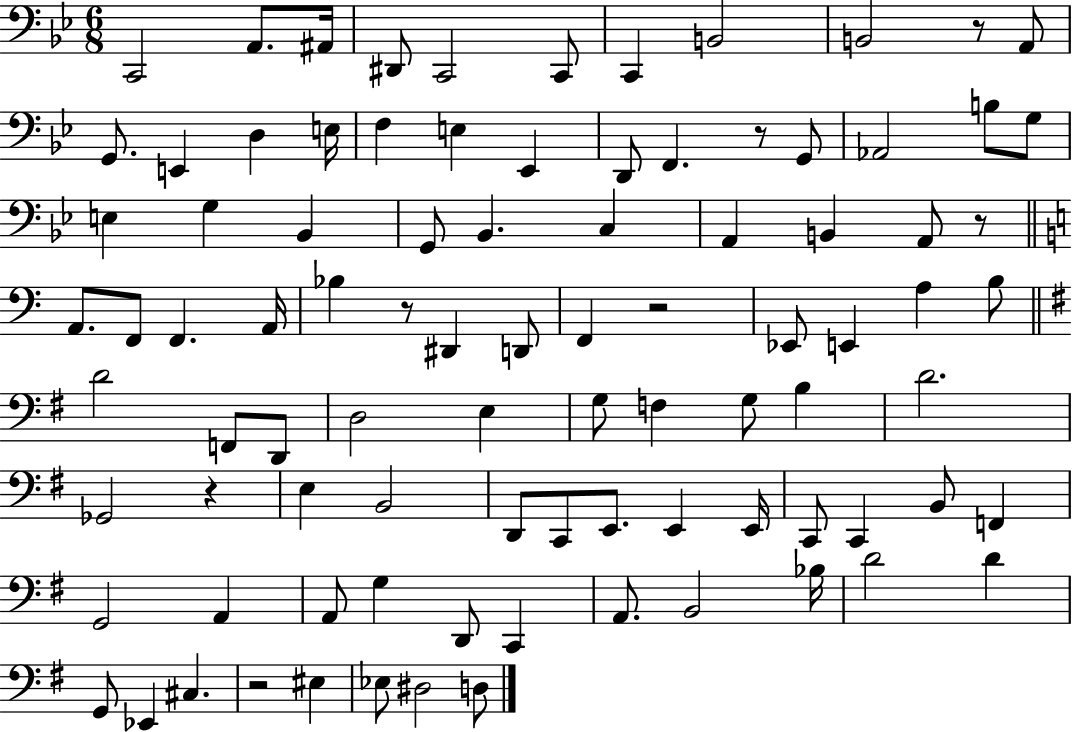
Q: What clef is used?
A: bass